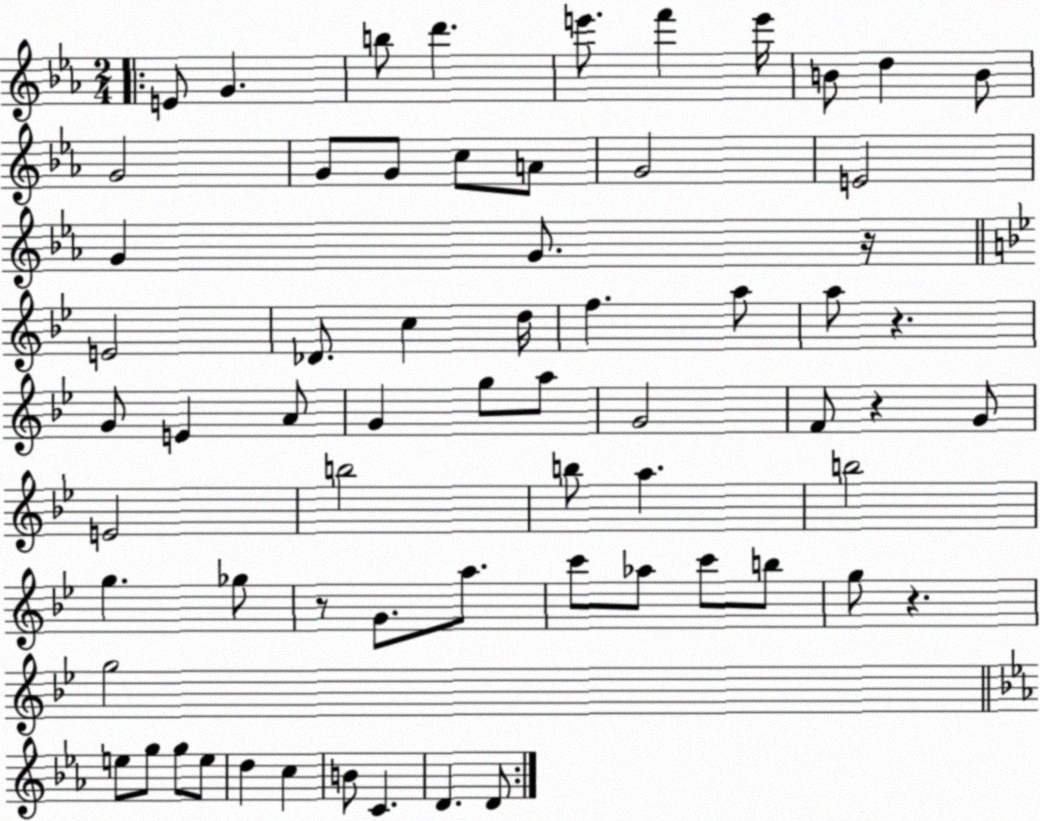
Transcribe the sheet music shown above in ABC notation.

X:1
T:
M:2/4
L:1/8
K:Eb
|: =E G3 | =b d'3 | =e'3/2 f'2 =e'/2 | =B d2 =B |
G4 | G G c =A | G4 | =E4 |
G2 G3/2 z/2 ||
K:Bb
=E4 | _D3/2 c2 =d/2 | f3 a | a z3 |
G =E2 A | G2 g a | G4 | F z2 G |
=E4 | =b4 | =b a3 | =b4 |
g3 _g | z G3/2 a3/2 | c' _a c' =b | g z3 |
g4 ||
K:Eb
=e g g =e | d2 c2 | =B C3 | D3 D :|